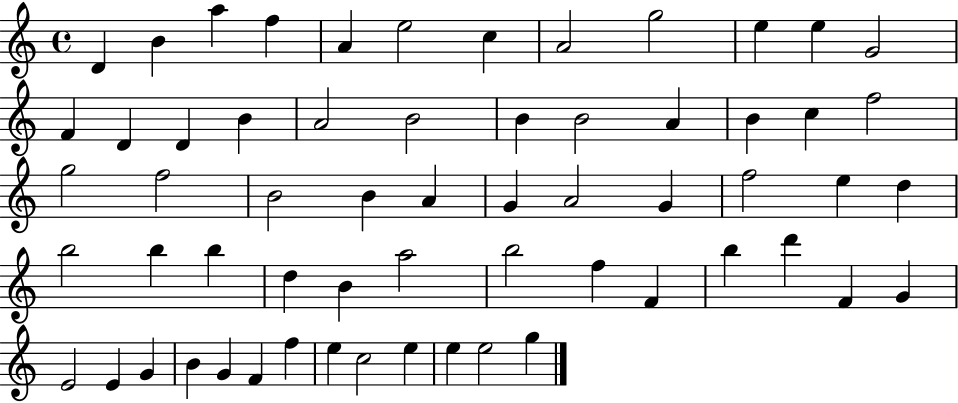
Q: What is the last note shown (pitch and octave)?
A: G5